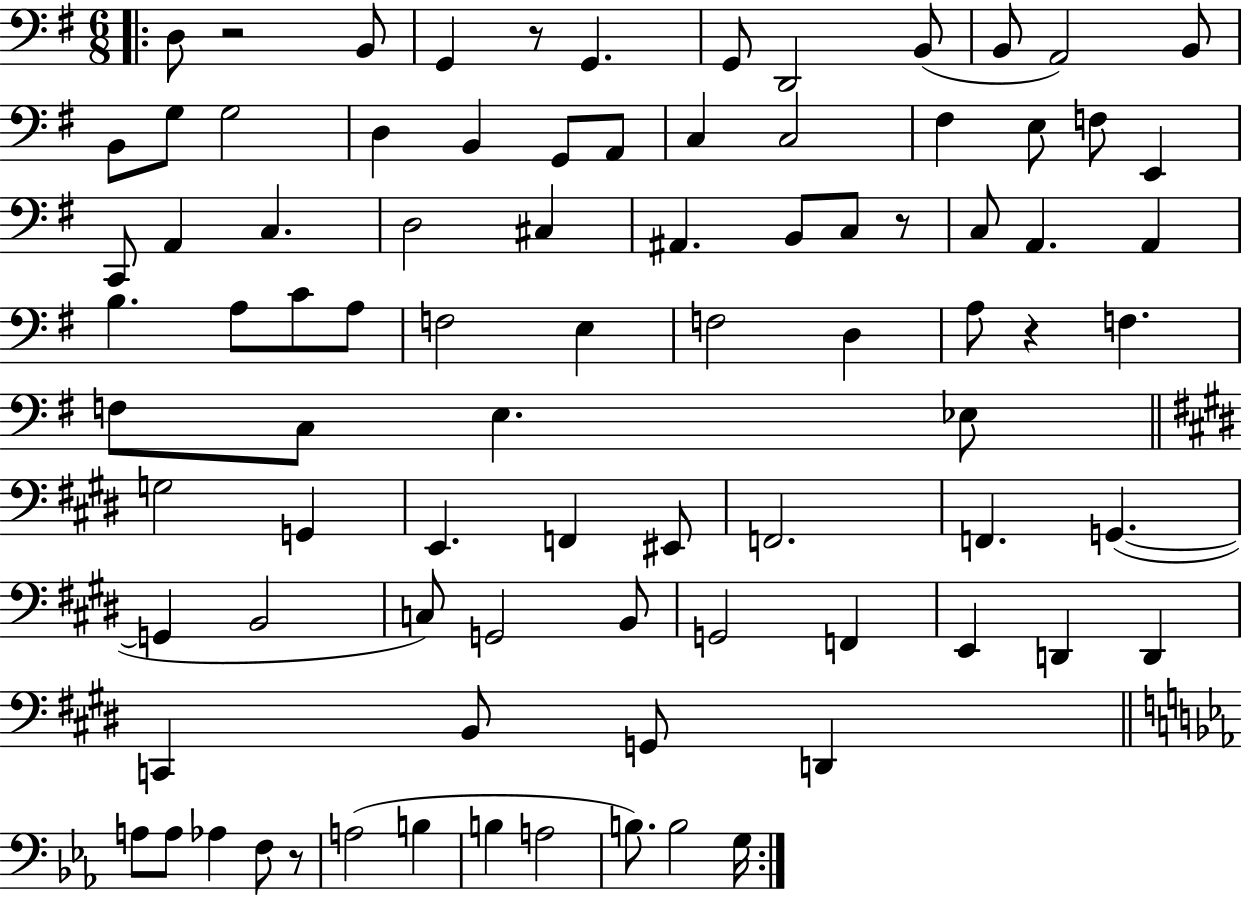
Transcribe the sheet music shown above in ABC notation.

X:1
T:
M:6/8
L:1/8
K:G clef=bass
|: D, z4 B,, | G,,2 z G,,3 | G,, D,,4 (B,, | B,, A,,4) B,, |
B,, G, G,4 | D,2 B,,2 G,, A,, | C,2 C,4 | F,2 E, =F, E,,2 |
C,, A,,2 C,3 | D,4 ^C,2 | ^A,,3 B,, C, z | C, A,,3 A,,2 |
B,3 A, C A, | =F,4 E,2 | =F,4 D,2 | A, z2 =F,3 |
=F, C, E,3 _E, ||
K:E clef=bass
=G,4 =G,,2 | E,,3 =F,,2 ^E,, | =F,,6 | =F,,3 (=G,,3- |
=G,,2 B,,4 | =C,) =G,,4 B,, | =G,,4 =F,,2 | E,,2 =D,,2 =D,,2 |
=C,,2 B,, =G,, =D,,2 ||
K:Cm clef=bass
=A, =A, _A,2 F, z | (=A,4 =B,2 | =B,2 =A,4 | =B,3/2) =B,4 G,/2 :|